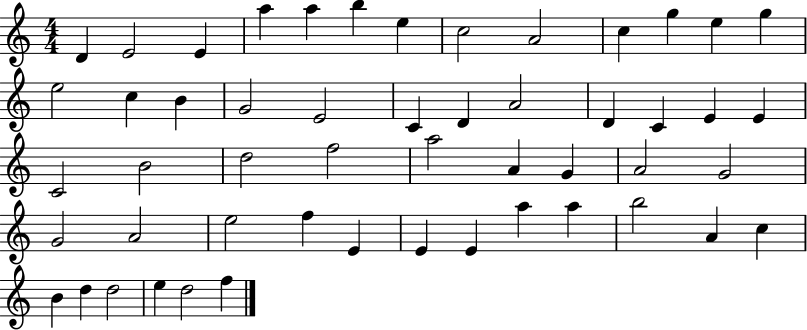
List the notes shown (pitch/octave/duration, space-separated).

D4/q E4/h E4/q A5/q A5/q B5/q E5/q C5/h A4/h C5/q G5/q E5/q G5/q E5/h C5/q B4/q G4/h E4/h C4/q D4/q A4/h D4/q C4/q E4/q E4/q C4/h B4/h D5/h F5/h A5/h A4/q G4/q A4/h G4/h G4/h A4/h E5/h F5/q E4/q E4/q E4/q A5/q A5/q B5/h A4/q C5/q B4/q D5/q D5/h E5/q D5/h F5/q